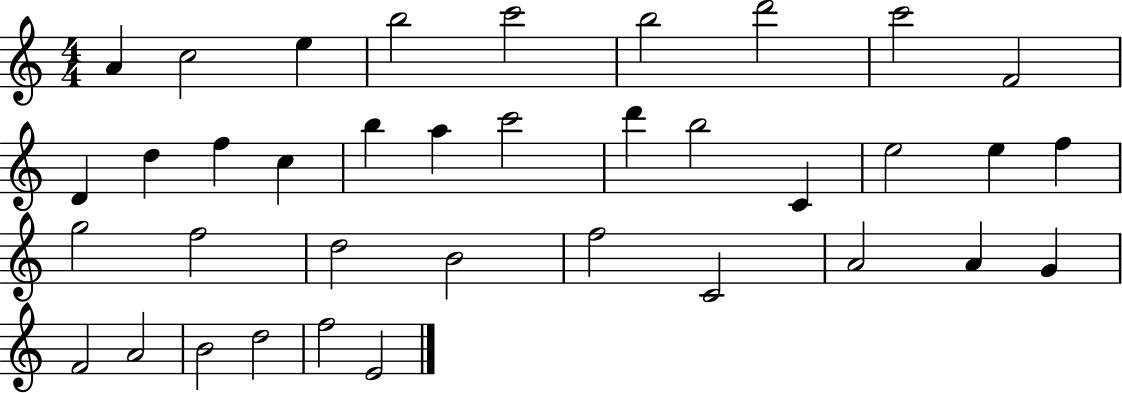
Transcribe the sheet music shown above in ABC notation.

X:1
T:
M:4/4
L:1/8
K:C
A2 c4 e2 | b4 c'4 | b4 d'4 | c'4 F4 |
D2 d2 f2 c2 | b2 a2 c'4 | d'2 b4 C2 | e4 e2 f2 |
g4 f4 | d4 B4 | f4 C4 | A4 A2 G2 |
F4 A4 | B4 d4 | f4 E4 |]